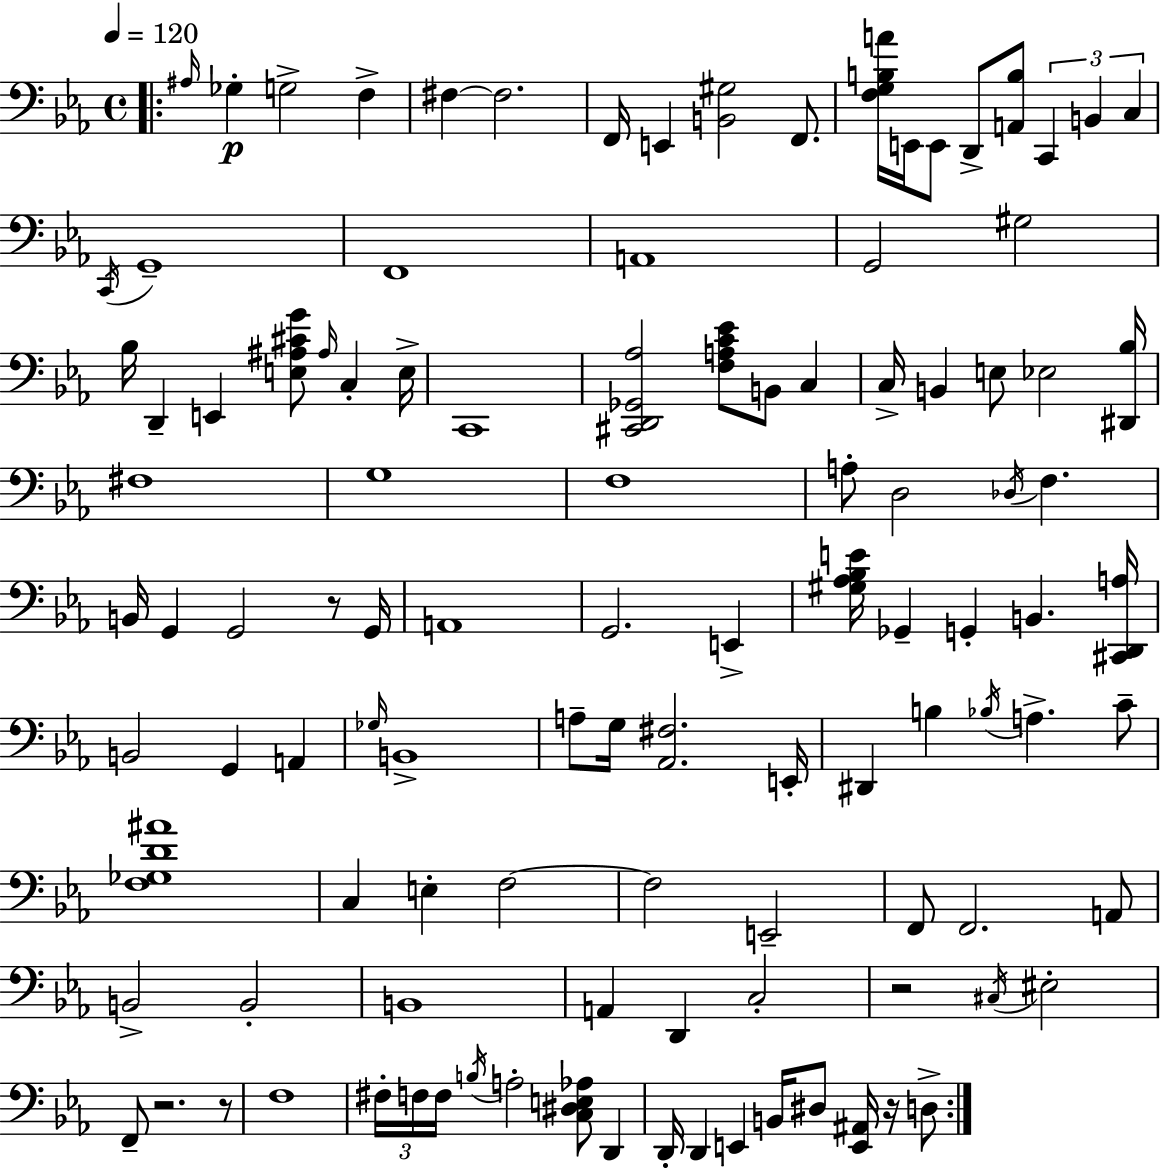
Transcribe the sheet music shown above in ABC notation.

X:1
T:
M:C
L:1/8
Q:1/4=120
K:Cm clef=bass
|: {^A,/2} !p!._G,2 !accent!=G,4 !accent!F,2 | ^F,2- ^F,6 | F,,/2 =E,,2 [=B,,^G,]4 F,,3/2 | [F,G,=B,=A]/2 =E,,/2 =E,, !accent!D,, [=A,,=B,] (3C,,2 =B,,2 C,2 |
{/C,,/2} !tenuto!G,,8 | F,,8 | =A,,8 | G,,4 ^G,4 |
B,/2 !tenuto!D,,2 =E,,2 [=E,^A,^CG] {^A,/2} .=C,2 !accent!=E,/2 | C,,8 | [^C,,D,,_G,,A,]4 [F,=A,=CE] =B,, =C,2 | !accent!C,/2 =B,,2 =E, _E,4 [^D,,_B,]/2 |
^F,8 | G,8 | F,8 | .=A, D,4 {/_D,/2} F,3 |
=B,,/2 G,,2 G,,4 z G,,/2 | =A,,8 | G,,6 !accent!=E,,2 | [^G,A,B,=E]/2 !tenuto!_G,,2 .=G,,2 =B,,3 [^C,,D,,=A,]/2 |
=B,,4 G,,2 =A,,2 | {_G,/2} !accent!=B,,8 | !tenuto!=A, G,/2 [_A,,^F,]6 .=E,,/2 | ^D,,2 =B,2 {/_B,/2} !accent!=A,3 !tenuto!C |
[F,_G,D^A]8 | C,2 .=E,2 F,4- | F,4 !tenuto!=E,,4 | F,, F,,6 =A,, |
!accent!=B,,4 .=B,,4 | =B,,8 | =A,,2 D,,2 .C,4 | z4 {/^C,/2} .^E,4 |
!tenuto!F,, z6 z | F,8 | (3.^F,/2 =F,/2 =F,/2 {/=B,/2} .=A,4 [C,^D,=E,_A,] =D,,2 | .D,,/2 D,,2 =E,,2 =B,,/2 ^D, [=E,,^A,,]/2 z/2 !accent!=D, :|